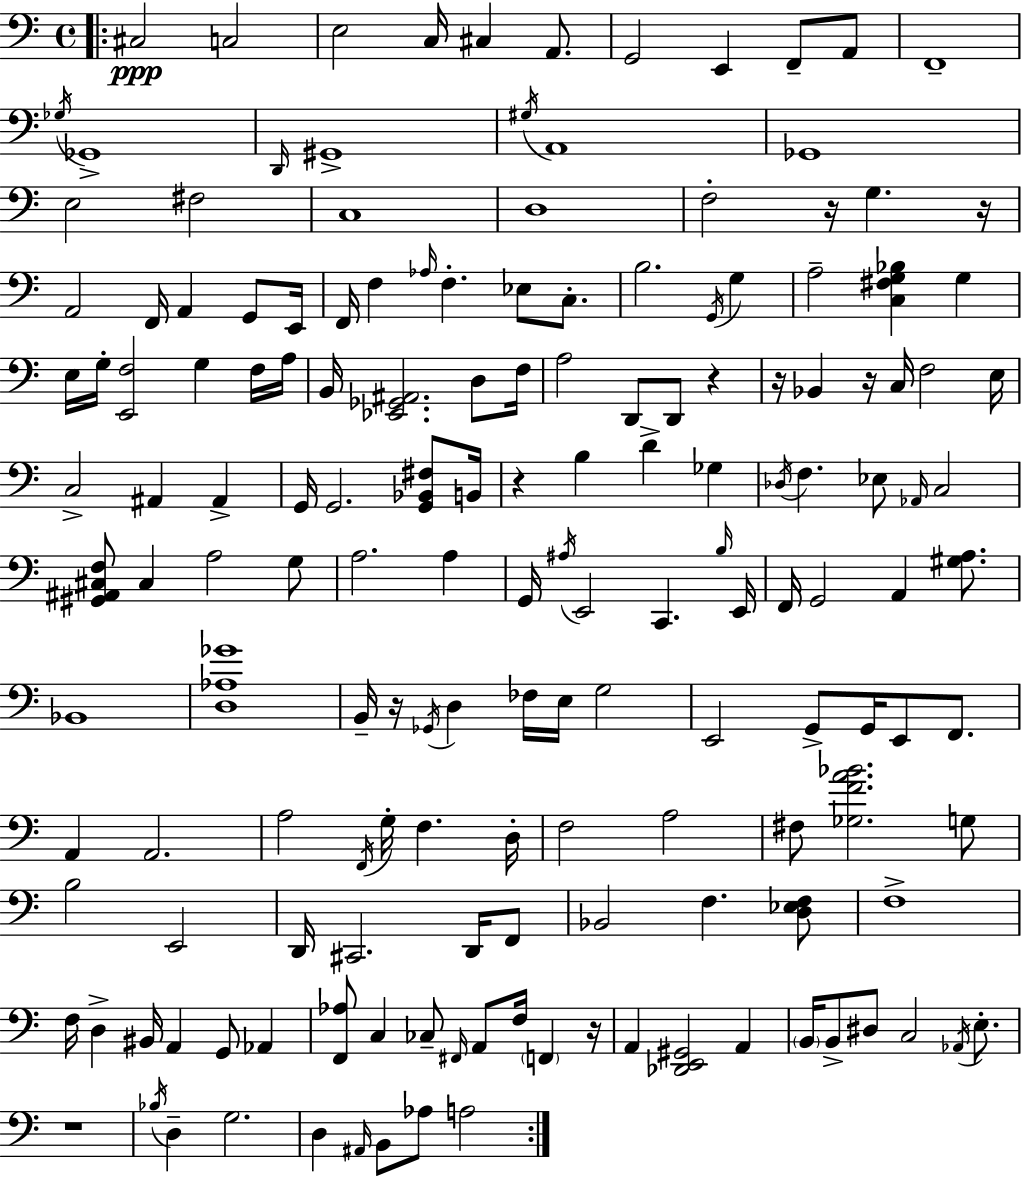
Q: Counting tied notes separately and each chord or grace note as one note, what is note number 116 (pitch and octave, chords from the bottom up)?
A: E2